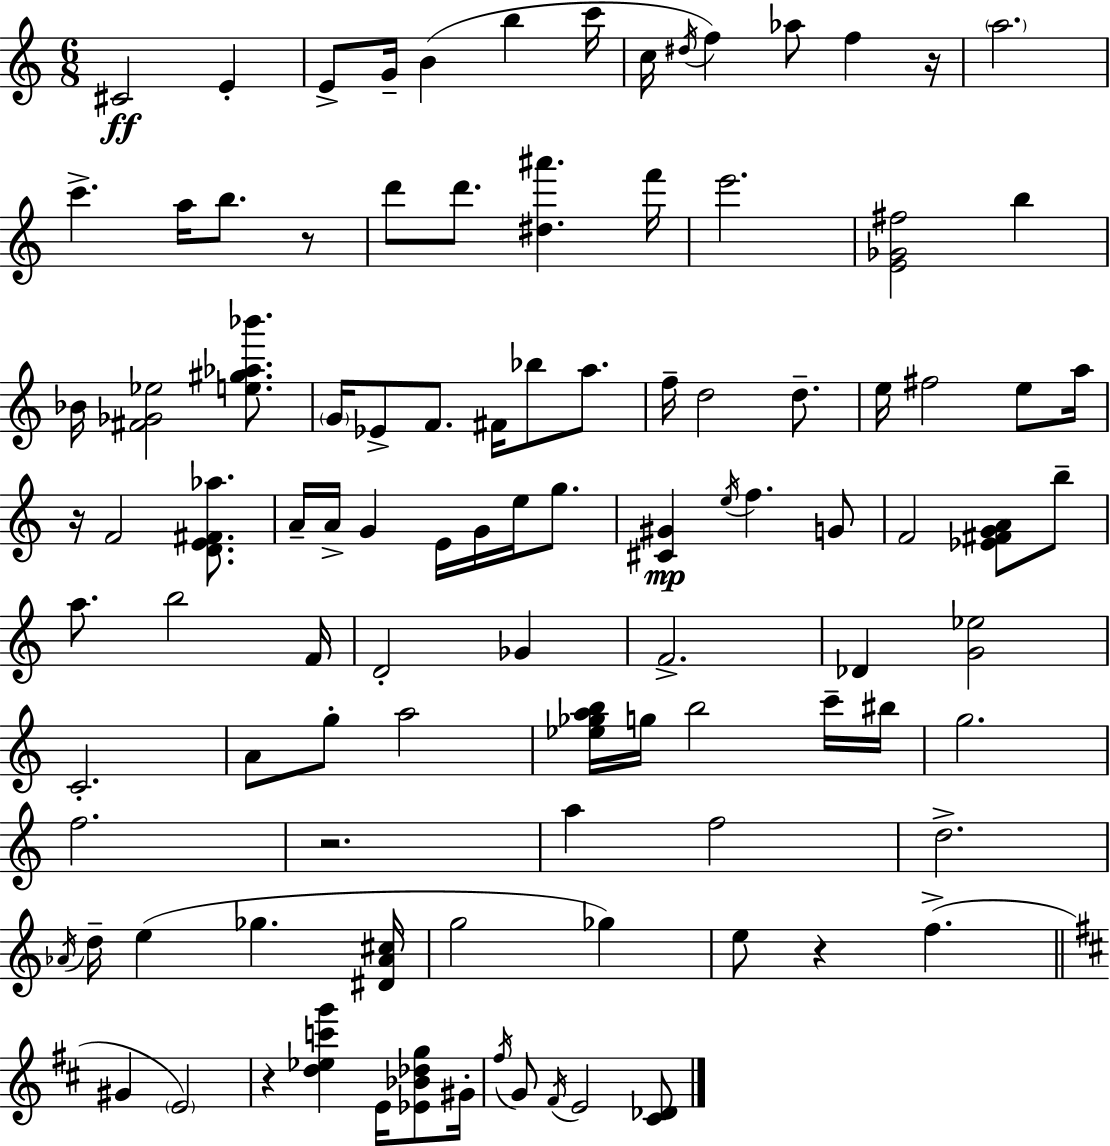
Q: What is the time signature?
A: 6/8